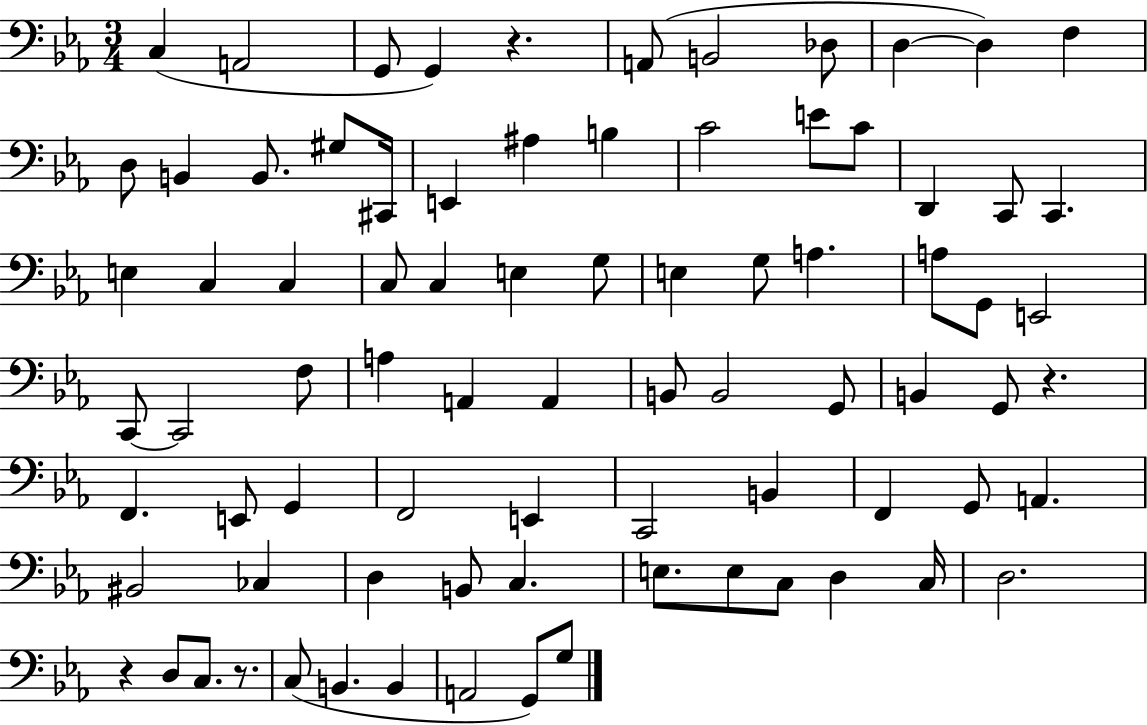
{
  \clef bass
  \numericTimeSignature
  \time 3/4
  \key ees \major
  c4( a,2 | g,8 g,4) r4. | a,8( b,2 des8 | d4~ d4) f4 | \break d8 b,4 b,8. gis8 cis,16 | e,4 ais4 b4 | c'2 e'8 c'8 | d,4 c,8 c,4. | \break e4 c4 c4 | c8 c4 e4 g8 | e4 g8 a4. | a8 g,8 e,2 | \break c,8~ c,2 f8 | a4 a,4 a,4 | b,8 b,2 g,8 | b,4 g,8 r4. | \break f,4. e,8 g,4 | f,2 e,4 | c,2 b,4 | f,4 g,8 a,4. | \break bis,2 ces4 | d4 b,8 c4. | e8. e8 c8 d4 c16 | d2. | \break r4 d8 c8. r8. | c8( b,4. b,4 | a,2 g,8) g8 | \bar "|."
}